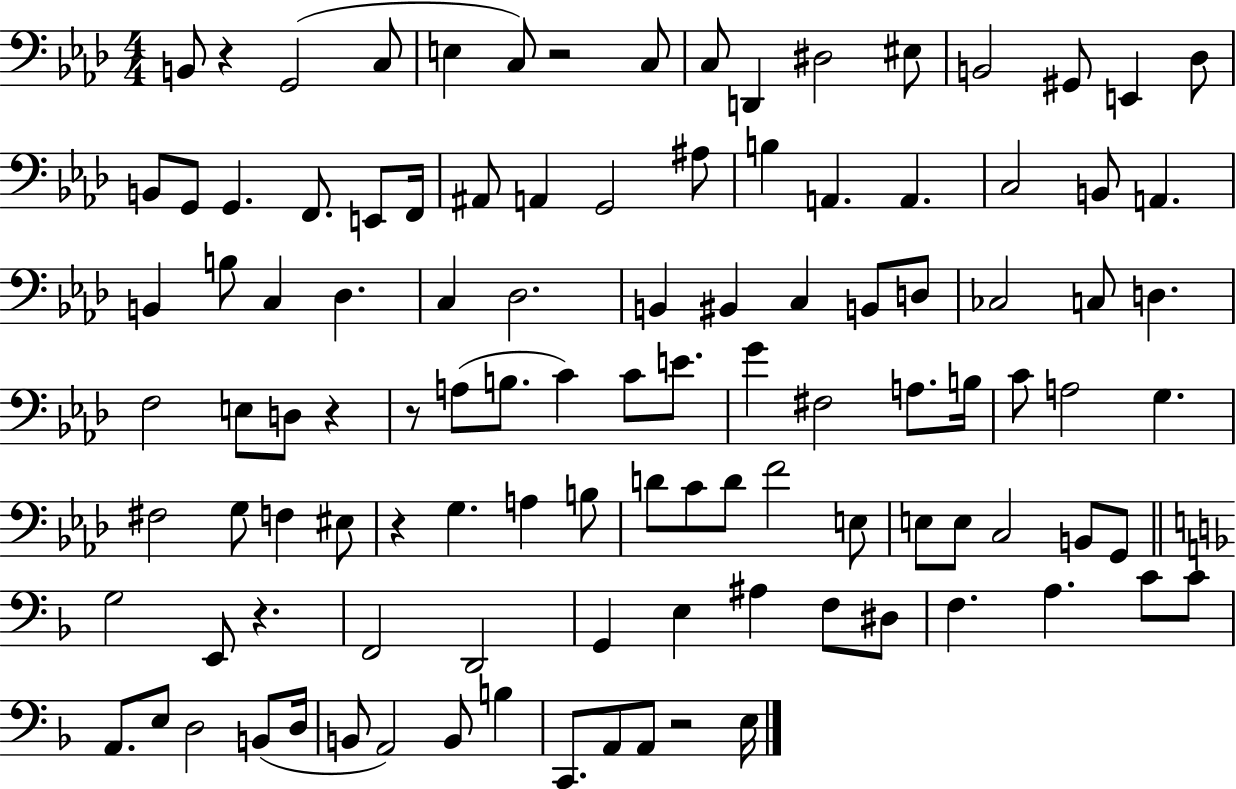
{
  \clef bass
  \numericTimeSignature
  \time 4/4
  \key aes \major
  b,8 r4 g,2( c8 | e4 c8) r2 c8 | c8 d,4 dis2 eis8 | b,2 gis,8 e,4 des8 | \break b,8 g,8 g,4. f,8. e,8 f,16 | ais,8 a,4 g,2 ais8 | b4 a,4. a,4. | c2 b,8 a,4. | \break b,4 b8 c4 des4. | c4 des2. | b,4 bis,4 c4 b,8 d8 | ces2 c8 d4. | \break f2 e8 d8 r4 | r8 a8( b8. c'4) c'8 e'8. | g'4 fis2 a8. b16 | c'8 a2 g4. | \break fis2 g8 f4 eis8 | r4 g4. a4 b8 | d'8 c'8 d'8 f'2 e8 | e8 e8 c2 b,8 g,8 | \break \bar "||" \break \key f \major g2 e,8 r4. | f,2 d,2 | g,4 e4 ais4 f8 dis8 | f4. a4. c'8 c'8 | \break a,8. e8 d2 b,8( d16 | b,8 a,2) b,8 b4 | c,8. a,8 a,8 r2 e16 | \bar "|."
}